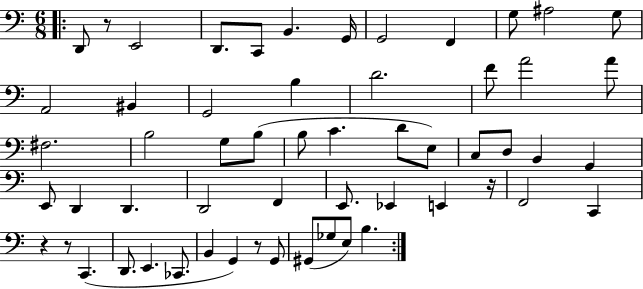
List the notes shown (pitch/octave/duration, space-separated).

D2/e R/e E2/h D2/e. C2/e B2/q. G2/s G2/h F2/q G3/e A#3/h G3/e A2/h B#2/q G2/h B3/q D4/h. F4/e A4/h A4/e F#3/h. B3/h G3/e B3/e B3/e C4/q. D4/e E3/e C3/e D3/e B2/q G2/q E2/e D2/q D2/q. D2/h F2/q E2/e. Eb2/q E2/q R/s F2/h C2/q R/q R/e C2/q. D2/e. E2/q. Cb2/e. B2/q G2/q R/e G2/e G#2/e Gb3/e E3/e B3/q.